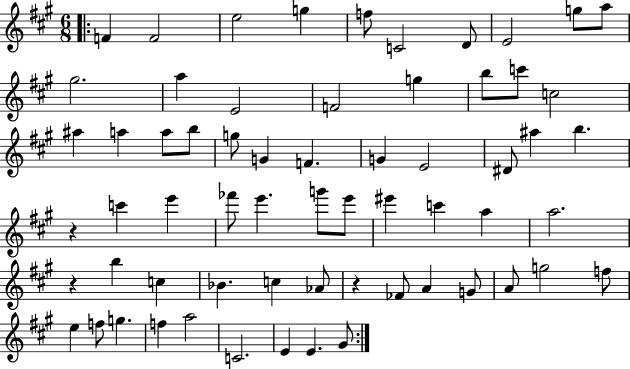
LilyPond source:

{
  \clef treble
  \numericTimeSignature
  \time 6/8
  \key a \major
  \repeat volta 2 { \bar ".|:" f'4 f'2 | e''2 g''4 | f''8 c'2 d'8 | e'2 g''8 a''8 | \break gis''2. | a''4 e'2 | f'2 g''4 | b''8 c'''8 c''2 | \break ais''4 a''4 a''8 b''8 | g''8 g'4 f'4. | g'4 e'2 | dis'8 ais''4 b''4. | \break r4 c'''4 e'''4 | fes'''8 e'''4. g'''8 e'''8 | eis'''4 c'''4 a''4 | a''2. | \break r4 b''4 c''4 | bes'4. c''4 aes'8 | r4 fes'8 a'4 g'8 | a'8 g''2 f''8 | \break e''4 f''8 g''4. | f''4 a''2 | c'2. | e'4 e'4. gis'8 | \break }
}